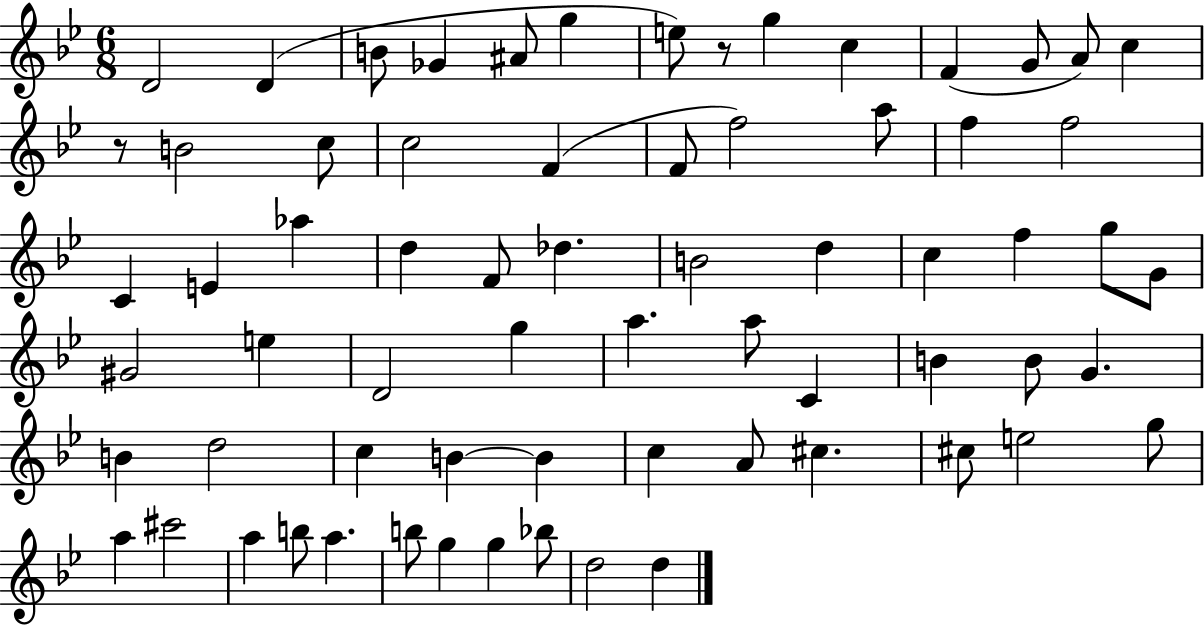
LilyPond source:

{
  \clef treble
  \numericTimeSignature
  \time 6/8
  \key bes \major
  d'2 d'4( | b'8 ges'4 ais'8 g''4 | e''8) r8 g''4 c''4 | f'4( g'8 a'8) c''4 | \break r8 b'2 c''8 | c''2 f'4( | f'8 f''2) a''8 | f''4 f''2 | \break c'4 e'4 aes''4 | d''4 f'8 des''4. | b'2 d''4 | c''4 f''4 g''8 g'8 | \break gis'2 e''4 | d'2 g''4 | a''4. a''8 c'4 | b'4 b'8 g'4. | \break b'4 d''2 | c''4 b'4~ b'4 | c''4 a'8 cis''4. | cis''8 e''2 g''8 | \break a''4 cis'''2 | a''4 b''8 a''4. | b''8 g''4 g''4 bes''8 | d''2 d''4 | \break \bar "|."
}